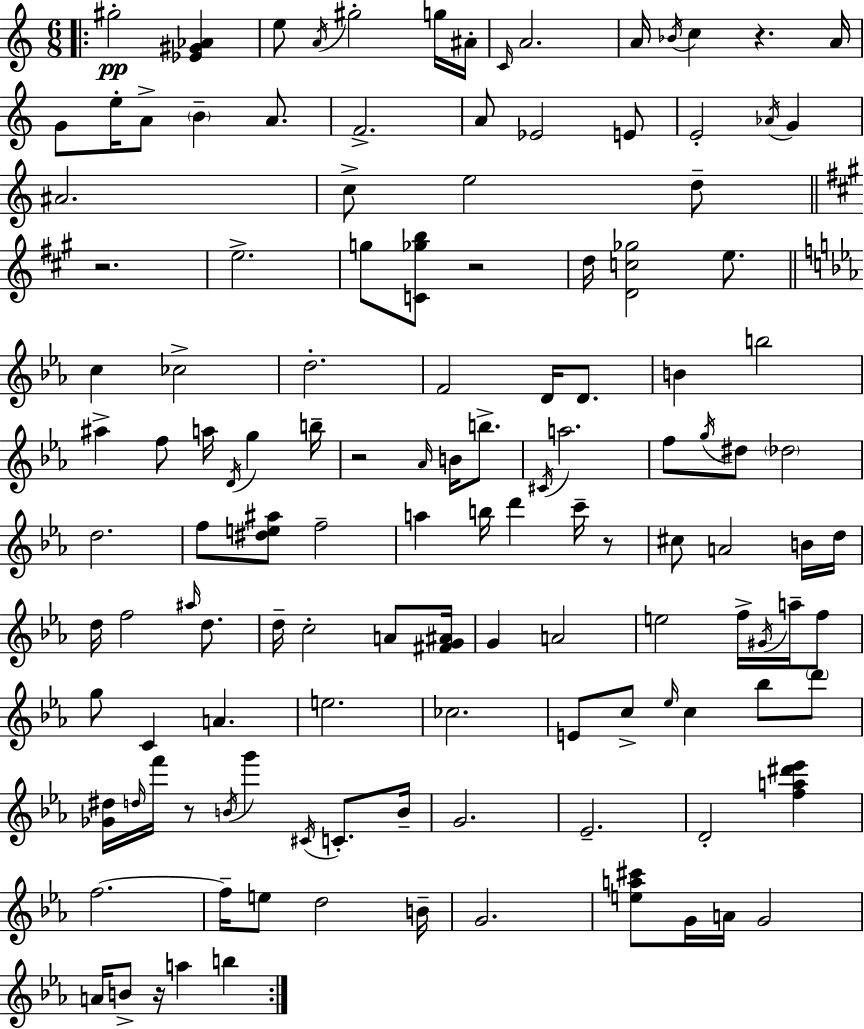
X:1
T:
M:6/8
L:1/8
K:C
|: !pp!.^g4 [_E^G_A]2 | e {/A/2} .^g4 =g/2 .^A/2 | {C/2} A6 | A/2 {/_B/2} c2 z3 A/2 |
G .e/2 !accent!A !tenuto!B2 A3/2 | !accent!F6 | A _E4 =E | .E4 {/_A/2} G2 |
^A6 | !accent!c e4 !tenuto!d ||
K:A
z6 | !accent!e6 | =g [=C_gb] z4 | d/2 [D=c_g]4 e3/2 ||
K:Eb
c2 !accent!_c4 | .d6 | F4 D/2 D3/2 | =B2 =b4 |
!accent!^a2 f =a/2 {/D/2} g2 !tenuto!=b/2 | z4 {A/2} =B/2 !accent!=b3/2 | {/^C/2} =a6 | f {/g/2} ^d _d4 |
d6 | f [^d=e^a] !tenuto!f4 | =a2 =b/2 d'2 !tenuto!c'/2 z | ^c =A4 =B/2 d/2 |
d/2 f4 {^a/2} d3/2 | !tenuto!d/2 .c4 =A [^FG^A]/2 | G2 =A4 | =e4 !accent!f/2 {/^G/2} !tenuto!=a/2 f |
g C2 =A3 | =e6 | _c6 | =E !accent!c {_e/2} c2 b d' |
[_G^d]/2 {=d/2} f'/2 z {/=B/2} =g'2 {/^C/2} .=C3/2 !tenuto!=B/2 | G6 | !tenuto!E6 | .D4 [f=a^d'e']2 |
f6- | !tenuto!f/2 =e d4 !tenuto!=B/2 | G6 | [=e=a^c'] G/2 =A/2 G4 |
=A/2 !accent!=B z/2 =a2 =b2 :|